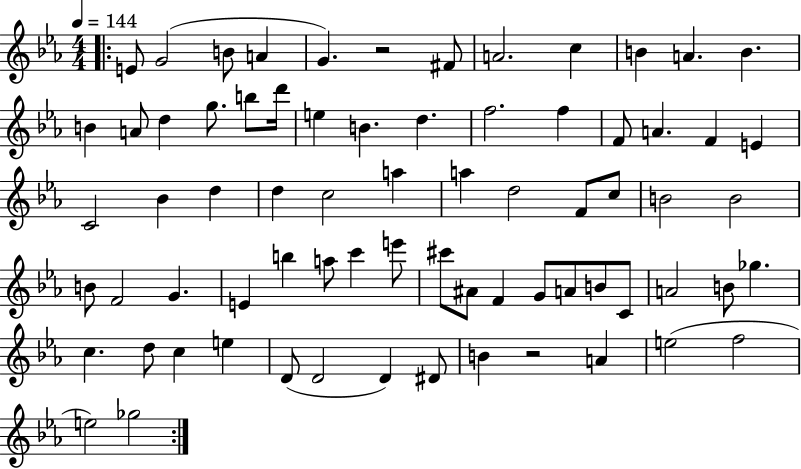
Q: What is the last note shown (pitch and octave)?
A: Gb5